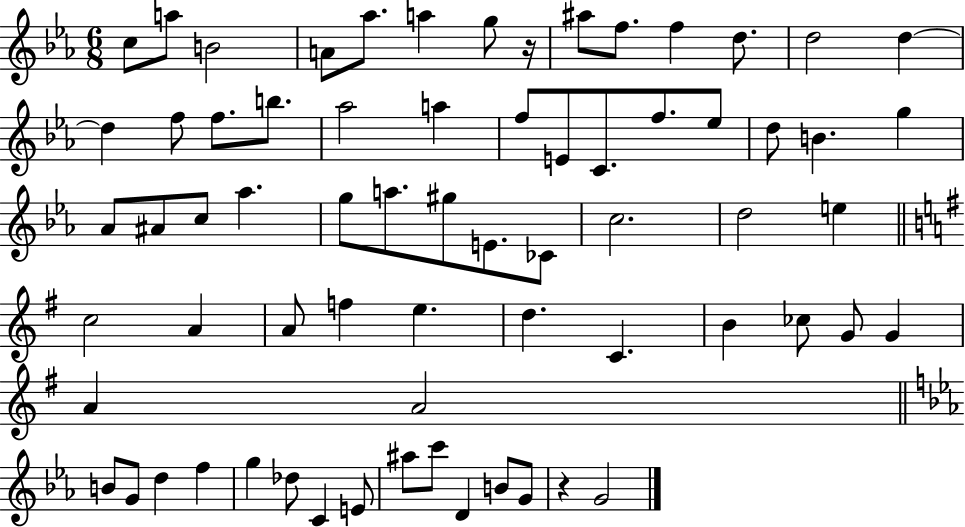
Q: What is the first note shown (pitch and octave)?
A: C5